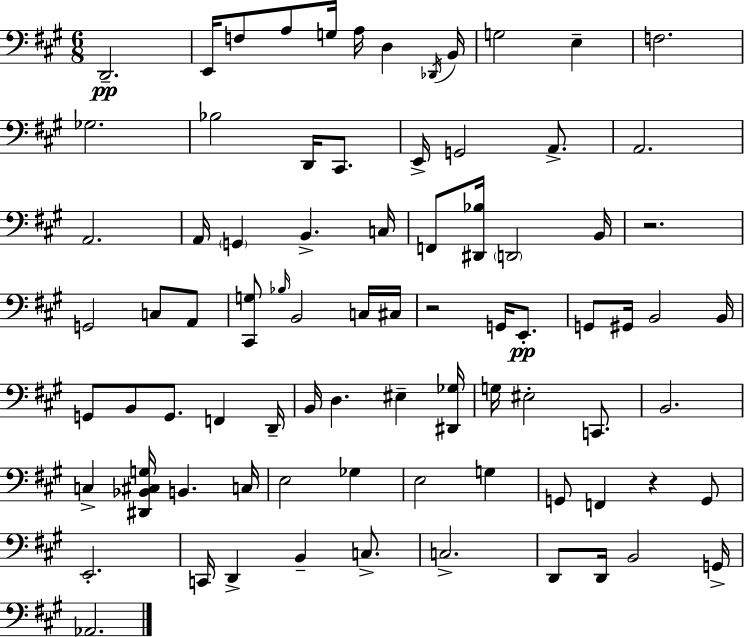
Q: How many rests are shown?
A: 3